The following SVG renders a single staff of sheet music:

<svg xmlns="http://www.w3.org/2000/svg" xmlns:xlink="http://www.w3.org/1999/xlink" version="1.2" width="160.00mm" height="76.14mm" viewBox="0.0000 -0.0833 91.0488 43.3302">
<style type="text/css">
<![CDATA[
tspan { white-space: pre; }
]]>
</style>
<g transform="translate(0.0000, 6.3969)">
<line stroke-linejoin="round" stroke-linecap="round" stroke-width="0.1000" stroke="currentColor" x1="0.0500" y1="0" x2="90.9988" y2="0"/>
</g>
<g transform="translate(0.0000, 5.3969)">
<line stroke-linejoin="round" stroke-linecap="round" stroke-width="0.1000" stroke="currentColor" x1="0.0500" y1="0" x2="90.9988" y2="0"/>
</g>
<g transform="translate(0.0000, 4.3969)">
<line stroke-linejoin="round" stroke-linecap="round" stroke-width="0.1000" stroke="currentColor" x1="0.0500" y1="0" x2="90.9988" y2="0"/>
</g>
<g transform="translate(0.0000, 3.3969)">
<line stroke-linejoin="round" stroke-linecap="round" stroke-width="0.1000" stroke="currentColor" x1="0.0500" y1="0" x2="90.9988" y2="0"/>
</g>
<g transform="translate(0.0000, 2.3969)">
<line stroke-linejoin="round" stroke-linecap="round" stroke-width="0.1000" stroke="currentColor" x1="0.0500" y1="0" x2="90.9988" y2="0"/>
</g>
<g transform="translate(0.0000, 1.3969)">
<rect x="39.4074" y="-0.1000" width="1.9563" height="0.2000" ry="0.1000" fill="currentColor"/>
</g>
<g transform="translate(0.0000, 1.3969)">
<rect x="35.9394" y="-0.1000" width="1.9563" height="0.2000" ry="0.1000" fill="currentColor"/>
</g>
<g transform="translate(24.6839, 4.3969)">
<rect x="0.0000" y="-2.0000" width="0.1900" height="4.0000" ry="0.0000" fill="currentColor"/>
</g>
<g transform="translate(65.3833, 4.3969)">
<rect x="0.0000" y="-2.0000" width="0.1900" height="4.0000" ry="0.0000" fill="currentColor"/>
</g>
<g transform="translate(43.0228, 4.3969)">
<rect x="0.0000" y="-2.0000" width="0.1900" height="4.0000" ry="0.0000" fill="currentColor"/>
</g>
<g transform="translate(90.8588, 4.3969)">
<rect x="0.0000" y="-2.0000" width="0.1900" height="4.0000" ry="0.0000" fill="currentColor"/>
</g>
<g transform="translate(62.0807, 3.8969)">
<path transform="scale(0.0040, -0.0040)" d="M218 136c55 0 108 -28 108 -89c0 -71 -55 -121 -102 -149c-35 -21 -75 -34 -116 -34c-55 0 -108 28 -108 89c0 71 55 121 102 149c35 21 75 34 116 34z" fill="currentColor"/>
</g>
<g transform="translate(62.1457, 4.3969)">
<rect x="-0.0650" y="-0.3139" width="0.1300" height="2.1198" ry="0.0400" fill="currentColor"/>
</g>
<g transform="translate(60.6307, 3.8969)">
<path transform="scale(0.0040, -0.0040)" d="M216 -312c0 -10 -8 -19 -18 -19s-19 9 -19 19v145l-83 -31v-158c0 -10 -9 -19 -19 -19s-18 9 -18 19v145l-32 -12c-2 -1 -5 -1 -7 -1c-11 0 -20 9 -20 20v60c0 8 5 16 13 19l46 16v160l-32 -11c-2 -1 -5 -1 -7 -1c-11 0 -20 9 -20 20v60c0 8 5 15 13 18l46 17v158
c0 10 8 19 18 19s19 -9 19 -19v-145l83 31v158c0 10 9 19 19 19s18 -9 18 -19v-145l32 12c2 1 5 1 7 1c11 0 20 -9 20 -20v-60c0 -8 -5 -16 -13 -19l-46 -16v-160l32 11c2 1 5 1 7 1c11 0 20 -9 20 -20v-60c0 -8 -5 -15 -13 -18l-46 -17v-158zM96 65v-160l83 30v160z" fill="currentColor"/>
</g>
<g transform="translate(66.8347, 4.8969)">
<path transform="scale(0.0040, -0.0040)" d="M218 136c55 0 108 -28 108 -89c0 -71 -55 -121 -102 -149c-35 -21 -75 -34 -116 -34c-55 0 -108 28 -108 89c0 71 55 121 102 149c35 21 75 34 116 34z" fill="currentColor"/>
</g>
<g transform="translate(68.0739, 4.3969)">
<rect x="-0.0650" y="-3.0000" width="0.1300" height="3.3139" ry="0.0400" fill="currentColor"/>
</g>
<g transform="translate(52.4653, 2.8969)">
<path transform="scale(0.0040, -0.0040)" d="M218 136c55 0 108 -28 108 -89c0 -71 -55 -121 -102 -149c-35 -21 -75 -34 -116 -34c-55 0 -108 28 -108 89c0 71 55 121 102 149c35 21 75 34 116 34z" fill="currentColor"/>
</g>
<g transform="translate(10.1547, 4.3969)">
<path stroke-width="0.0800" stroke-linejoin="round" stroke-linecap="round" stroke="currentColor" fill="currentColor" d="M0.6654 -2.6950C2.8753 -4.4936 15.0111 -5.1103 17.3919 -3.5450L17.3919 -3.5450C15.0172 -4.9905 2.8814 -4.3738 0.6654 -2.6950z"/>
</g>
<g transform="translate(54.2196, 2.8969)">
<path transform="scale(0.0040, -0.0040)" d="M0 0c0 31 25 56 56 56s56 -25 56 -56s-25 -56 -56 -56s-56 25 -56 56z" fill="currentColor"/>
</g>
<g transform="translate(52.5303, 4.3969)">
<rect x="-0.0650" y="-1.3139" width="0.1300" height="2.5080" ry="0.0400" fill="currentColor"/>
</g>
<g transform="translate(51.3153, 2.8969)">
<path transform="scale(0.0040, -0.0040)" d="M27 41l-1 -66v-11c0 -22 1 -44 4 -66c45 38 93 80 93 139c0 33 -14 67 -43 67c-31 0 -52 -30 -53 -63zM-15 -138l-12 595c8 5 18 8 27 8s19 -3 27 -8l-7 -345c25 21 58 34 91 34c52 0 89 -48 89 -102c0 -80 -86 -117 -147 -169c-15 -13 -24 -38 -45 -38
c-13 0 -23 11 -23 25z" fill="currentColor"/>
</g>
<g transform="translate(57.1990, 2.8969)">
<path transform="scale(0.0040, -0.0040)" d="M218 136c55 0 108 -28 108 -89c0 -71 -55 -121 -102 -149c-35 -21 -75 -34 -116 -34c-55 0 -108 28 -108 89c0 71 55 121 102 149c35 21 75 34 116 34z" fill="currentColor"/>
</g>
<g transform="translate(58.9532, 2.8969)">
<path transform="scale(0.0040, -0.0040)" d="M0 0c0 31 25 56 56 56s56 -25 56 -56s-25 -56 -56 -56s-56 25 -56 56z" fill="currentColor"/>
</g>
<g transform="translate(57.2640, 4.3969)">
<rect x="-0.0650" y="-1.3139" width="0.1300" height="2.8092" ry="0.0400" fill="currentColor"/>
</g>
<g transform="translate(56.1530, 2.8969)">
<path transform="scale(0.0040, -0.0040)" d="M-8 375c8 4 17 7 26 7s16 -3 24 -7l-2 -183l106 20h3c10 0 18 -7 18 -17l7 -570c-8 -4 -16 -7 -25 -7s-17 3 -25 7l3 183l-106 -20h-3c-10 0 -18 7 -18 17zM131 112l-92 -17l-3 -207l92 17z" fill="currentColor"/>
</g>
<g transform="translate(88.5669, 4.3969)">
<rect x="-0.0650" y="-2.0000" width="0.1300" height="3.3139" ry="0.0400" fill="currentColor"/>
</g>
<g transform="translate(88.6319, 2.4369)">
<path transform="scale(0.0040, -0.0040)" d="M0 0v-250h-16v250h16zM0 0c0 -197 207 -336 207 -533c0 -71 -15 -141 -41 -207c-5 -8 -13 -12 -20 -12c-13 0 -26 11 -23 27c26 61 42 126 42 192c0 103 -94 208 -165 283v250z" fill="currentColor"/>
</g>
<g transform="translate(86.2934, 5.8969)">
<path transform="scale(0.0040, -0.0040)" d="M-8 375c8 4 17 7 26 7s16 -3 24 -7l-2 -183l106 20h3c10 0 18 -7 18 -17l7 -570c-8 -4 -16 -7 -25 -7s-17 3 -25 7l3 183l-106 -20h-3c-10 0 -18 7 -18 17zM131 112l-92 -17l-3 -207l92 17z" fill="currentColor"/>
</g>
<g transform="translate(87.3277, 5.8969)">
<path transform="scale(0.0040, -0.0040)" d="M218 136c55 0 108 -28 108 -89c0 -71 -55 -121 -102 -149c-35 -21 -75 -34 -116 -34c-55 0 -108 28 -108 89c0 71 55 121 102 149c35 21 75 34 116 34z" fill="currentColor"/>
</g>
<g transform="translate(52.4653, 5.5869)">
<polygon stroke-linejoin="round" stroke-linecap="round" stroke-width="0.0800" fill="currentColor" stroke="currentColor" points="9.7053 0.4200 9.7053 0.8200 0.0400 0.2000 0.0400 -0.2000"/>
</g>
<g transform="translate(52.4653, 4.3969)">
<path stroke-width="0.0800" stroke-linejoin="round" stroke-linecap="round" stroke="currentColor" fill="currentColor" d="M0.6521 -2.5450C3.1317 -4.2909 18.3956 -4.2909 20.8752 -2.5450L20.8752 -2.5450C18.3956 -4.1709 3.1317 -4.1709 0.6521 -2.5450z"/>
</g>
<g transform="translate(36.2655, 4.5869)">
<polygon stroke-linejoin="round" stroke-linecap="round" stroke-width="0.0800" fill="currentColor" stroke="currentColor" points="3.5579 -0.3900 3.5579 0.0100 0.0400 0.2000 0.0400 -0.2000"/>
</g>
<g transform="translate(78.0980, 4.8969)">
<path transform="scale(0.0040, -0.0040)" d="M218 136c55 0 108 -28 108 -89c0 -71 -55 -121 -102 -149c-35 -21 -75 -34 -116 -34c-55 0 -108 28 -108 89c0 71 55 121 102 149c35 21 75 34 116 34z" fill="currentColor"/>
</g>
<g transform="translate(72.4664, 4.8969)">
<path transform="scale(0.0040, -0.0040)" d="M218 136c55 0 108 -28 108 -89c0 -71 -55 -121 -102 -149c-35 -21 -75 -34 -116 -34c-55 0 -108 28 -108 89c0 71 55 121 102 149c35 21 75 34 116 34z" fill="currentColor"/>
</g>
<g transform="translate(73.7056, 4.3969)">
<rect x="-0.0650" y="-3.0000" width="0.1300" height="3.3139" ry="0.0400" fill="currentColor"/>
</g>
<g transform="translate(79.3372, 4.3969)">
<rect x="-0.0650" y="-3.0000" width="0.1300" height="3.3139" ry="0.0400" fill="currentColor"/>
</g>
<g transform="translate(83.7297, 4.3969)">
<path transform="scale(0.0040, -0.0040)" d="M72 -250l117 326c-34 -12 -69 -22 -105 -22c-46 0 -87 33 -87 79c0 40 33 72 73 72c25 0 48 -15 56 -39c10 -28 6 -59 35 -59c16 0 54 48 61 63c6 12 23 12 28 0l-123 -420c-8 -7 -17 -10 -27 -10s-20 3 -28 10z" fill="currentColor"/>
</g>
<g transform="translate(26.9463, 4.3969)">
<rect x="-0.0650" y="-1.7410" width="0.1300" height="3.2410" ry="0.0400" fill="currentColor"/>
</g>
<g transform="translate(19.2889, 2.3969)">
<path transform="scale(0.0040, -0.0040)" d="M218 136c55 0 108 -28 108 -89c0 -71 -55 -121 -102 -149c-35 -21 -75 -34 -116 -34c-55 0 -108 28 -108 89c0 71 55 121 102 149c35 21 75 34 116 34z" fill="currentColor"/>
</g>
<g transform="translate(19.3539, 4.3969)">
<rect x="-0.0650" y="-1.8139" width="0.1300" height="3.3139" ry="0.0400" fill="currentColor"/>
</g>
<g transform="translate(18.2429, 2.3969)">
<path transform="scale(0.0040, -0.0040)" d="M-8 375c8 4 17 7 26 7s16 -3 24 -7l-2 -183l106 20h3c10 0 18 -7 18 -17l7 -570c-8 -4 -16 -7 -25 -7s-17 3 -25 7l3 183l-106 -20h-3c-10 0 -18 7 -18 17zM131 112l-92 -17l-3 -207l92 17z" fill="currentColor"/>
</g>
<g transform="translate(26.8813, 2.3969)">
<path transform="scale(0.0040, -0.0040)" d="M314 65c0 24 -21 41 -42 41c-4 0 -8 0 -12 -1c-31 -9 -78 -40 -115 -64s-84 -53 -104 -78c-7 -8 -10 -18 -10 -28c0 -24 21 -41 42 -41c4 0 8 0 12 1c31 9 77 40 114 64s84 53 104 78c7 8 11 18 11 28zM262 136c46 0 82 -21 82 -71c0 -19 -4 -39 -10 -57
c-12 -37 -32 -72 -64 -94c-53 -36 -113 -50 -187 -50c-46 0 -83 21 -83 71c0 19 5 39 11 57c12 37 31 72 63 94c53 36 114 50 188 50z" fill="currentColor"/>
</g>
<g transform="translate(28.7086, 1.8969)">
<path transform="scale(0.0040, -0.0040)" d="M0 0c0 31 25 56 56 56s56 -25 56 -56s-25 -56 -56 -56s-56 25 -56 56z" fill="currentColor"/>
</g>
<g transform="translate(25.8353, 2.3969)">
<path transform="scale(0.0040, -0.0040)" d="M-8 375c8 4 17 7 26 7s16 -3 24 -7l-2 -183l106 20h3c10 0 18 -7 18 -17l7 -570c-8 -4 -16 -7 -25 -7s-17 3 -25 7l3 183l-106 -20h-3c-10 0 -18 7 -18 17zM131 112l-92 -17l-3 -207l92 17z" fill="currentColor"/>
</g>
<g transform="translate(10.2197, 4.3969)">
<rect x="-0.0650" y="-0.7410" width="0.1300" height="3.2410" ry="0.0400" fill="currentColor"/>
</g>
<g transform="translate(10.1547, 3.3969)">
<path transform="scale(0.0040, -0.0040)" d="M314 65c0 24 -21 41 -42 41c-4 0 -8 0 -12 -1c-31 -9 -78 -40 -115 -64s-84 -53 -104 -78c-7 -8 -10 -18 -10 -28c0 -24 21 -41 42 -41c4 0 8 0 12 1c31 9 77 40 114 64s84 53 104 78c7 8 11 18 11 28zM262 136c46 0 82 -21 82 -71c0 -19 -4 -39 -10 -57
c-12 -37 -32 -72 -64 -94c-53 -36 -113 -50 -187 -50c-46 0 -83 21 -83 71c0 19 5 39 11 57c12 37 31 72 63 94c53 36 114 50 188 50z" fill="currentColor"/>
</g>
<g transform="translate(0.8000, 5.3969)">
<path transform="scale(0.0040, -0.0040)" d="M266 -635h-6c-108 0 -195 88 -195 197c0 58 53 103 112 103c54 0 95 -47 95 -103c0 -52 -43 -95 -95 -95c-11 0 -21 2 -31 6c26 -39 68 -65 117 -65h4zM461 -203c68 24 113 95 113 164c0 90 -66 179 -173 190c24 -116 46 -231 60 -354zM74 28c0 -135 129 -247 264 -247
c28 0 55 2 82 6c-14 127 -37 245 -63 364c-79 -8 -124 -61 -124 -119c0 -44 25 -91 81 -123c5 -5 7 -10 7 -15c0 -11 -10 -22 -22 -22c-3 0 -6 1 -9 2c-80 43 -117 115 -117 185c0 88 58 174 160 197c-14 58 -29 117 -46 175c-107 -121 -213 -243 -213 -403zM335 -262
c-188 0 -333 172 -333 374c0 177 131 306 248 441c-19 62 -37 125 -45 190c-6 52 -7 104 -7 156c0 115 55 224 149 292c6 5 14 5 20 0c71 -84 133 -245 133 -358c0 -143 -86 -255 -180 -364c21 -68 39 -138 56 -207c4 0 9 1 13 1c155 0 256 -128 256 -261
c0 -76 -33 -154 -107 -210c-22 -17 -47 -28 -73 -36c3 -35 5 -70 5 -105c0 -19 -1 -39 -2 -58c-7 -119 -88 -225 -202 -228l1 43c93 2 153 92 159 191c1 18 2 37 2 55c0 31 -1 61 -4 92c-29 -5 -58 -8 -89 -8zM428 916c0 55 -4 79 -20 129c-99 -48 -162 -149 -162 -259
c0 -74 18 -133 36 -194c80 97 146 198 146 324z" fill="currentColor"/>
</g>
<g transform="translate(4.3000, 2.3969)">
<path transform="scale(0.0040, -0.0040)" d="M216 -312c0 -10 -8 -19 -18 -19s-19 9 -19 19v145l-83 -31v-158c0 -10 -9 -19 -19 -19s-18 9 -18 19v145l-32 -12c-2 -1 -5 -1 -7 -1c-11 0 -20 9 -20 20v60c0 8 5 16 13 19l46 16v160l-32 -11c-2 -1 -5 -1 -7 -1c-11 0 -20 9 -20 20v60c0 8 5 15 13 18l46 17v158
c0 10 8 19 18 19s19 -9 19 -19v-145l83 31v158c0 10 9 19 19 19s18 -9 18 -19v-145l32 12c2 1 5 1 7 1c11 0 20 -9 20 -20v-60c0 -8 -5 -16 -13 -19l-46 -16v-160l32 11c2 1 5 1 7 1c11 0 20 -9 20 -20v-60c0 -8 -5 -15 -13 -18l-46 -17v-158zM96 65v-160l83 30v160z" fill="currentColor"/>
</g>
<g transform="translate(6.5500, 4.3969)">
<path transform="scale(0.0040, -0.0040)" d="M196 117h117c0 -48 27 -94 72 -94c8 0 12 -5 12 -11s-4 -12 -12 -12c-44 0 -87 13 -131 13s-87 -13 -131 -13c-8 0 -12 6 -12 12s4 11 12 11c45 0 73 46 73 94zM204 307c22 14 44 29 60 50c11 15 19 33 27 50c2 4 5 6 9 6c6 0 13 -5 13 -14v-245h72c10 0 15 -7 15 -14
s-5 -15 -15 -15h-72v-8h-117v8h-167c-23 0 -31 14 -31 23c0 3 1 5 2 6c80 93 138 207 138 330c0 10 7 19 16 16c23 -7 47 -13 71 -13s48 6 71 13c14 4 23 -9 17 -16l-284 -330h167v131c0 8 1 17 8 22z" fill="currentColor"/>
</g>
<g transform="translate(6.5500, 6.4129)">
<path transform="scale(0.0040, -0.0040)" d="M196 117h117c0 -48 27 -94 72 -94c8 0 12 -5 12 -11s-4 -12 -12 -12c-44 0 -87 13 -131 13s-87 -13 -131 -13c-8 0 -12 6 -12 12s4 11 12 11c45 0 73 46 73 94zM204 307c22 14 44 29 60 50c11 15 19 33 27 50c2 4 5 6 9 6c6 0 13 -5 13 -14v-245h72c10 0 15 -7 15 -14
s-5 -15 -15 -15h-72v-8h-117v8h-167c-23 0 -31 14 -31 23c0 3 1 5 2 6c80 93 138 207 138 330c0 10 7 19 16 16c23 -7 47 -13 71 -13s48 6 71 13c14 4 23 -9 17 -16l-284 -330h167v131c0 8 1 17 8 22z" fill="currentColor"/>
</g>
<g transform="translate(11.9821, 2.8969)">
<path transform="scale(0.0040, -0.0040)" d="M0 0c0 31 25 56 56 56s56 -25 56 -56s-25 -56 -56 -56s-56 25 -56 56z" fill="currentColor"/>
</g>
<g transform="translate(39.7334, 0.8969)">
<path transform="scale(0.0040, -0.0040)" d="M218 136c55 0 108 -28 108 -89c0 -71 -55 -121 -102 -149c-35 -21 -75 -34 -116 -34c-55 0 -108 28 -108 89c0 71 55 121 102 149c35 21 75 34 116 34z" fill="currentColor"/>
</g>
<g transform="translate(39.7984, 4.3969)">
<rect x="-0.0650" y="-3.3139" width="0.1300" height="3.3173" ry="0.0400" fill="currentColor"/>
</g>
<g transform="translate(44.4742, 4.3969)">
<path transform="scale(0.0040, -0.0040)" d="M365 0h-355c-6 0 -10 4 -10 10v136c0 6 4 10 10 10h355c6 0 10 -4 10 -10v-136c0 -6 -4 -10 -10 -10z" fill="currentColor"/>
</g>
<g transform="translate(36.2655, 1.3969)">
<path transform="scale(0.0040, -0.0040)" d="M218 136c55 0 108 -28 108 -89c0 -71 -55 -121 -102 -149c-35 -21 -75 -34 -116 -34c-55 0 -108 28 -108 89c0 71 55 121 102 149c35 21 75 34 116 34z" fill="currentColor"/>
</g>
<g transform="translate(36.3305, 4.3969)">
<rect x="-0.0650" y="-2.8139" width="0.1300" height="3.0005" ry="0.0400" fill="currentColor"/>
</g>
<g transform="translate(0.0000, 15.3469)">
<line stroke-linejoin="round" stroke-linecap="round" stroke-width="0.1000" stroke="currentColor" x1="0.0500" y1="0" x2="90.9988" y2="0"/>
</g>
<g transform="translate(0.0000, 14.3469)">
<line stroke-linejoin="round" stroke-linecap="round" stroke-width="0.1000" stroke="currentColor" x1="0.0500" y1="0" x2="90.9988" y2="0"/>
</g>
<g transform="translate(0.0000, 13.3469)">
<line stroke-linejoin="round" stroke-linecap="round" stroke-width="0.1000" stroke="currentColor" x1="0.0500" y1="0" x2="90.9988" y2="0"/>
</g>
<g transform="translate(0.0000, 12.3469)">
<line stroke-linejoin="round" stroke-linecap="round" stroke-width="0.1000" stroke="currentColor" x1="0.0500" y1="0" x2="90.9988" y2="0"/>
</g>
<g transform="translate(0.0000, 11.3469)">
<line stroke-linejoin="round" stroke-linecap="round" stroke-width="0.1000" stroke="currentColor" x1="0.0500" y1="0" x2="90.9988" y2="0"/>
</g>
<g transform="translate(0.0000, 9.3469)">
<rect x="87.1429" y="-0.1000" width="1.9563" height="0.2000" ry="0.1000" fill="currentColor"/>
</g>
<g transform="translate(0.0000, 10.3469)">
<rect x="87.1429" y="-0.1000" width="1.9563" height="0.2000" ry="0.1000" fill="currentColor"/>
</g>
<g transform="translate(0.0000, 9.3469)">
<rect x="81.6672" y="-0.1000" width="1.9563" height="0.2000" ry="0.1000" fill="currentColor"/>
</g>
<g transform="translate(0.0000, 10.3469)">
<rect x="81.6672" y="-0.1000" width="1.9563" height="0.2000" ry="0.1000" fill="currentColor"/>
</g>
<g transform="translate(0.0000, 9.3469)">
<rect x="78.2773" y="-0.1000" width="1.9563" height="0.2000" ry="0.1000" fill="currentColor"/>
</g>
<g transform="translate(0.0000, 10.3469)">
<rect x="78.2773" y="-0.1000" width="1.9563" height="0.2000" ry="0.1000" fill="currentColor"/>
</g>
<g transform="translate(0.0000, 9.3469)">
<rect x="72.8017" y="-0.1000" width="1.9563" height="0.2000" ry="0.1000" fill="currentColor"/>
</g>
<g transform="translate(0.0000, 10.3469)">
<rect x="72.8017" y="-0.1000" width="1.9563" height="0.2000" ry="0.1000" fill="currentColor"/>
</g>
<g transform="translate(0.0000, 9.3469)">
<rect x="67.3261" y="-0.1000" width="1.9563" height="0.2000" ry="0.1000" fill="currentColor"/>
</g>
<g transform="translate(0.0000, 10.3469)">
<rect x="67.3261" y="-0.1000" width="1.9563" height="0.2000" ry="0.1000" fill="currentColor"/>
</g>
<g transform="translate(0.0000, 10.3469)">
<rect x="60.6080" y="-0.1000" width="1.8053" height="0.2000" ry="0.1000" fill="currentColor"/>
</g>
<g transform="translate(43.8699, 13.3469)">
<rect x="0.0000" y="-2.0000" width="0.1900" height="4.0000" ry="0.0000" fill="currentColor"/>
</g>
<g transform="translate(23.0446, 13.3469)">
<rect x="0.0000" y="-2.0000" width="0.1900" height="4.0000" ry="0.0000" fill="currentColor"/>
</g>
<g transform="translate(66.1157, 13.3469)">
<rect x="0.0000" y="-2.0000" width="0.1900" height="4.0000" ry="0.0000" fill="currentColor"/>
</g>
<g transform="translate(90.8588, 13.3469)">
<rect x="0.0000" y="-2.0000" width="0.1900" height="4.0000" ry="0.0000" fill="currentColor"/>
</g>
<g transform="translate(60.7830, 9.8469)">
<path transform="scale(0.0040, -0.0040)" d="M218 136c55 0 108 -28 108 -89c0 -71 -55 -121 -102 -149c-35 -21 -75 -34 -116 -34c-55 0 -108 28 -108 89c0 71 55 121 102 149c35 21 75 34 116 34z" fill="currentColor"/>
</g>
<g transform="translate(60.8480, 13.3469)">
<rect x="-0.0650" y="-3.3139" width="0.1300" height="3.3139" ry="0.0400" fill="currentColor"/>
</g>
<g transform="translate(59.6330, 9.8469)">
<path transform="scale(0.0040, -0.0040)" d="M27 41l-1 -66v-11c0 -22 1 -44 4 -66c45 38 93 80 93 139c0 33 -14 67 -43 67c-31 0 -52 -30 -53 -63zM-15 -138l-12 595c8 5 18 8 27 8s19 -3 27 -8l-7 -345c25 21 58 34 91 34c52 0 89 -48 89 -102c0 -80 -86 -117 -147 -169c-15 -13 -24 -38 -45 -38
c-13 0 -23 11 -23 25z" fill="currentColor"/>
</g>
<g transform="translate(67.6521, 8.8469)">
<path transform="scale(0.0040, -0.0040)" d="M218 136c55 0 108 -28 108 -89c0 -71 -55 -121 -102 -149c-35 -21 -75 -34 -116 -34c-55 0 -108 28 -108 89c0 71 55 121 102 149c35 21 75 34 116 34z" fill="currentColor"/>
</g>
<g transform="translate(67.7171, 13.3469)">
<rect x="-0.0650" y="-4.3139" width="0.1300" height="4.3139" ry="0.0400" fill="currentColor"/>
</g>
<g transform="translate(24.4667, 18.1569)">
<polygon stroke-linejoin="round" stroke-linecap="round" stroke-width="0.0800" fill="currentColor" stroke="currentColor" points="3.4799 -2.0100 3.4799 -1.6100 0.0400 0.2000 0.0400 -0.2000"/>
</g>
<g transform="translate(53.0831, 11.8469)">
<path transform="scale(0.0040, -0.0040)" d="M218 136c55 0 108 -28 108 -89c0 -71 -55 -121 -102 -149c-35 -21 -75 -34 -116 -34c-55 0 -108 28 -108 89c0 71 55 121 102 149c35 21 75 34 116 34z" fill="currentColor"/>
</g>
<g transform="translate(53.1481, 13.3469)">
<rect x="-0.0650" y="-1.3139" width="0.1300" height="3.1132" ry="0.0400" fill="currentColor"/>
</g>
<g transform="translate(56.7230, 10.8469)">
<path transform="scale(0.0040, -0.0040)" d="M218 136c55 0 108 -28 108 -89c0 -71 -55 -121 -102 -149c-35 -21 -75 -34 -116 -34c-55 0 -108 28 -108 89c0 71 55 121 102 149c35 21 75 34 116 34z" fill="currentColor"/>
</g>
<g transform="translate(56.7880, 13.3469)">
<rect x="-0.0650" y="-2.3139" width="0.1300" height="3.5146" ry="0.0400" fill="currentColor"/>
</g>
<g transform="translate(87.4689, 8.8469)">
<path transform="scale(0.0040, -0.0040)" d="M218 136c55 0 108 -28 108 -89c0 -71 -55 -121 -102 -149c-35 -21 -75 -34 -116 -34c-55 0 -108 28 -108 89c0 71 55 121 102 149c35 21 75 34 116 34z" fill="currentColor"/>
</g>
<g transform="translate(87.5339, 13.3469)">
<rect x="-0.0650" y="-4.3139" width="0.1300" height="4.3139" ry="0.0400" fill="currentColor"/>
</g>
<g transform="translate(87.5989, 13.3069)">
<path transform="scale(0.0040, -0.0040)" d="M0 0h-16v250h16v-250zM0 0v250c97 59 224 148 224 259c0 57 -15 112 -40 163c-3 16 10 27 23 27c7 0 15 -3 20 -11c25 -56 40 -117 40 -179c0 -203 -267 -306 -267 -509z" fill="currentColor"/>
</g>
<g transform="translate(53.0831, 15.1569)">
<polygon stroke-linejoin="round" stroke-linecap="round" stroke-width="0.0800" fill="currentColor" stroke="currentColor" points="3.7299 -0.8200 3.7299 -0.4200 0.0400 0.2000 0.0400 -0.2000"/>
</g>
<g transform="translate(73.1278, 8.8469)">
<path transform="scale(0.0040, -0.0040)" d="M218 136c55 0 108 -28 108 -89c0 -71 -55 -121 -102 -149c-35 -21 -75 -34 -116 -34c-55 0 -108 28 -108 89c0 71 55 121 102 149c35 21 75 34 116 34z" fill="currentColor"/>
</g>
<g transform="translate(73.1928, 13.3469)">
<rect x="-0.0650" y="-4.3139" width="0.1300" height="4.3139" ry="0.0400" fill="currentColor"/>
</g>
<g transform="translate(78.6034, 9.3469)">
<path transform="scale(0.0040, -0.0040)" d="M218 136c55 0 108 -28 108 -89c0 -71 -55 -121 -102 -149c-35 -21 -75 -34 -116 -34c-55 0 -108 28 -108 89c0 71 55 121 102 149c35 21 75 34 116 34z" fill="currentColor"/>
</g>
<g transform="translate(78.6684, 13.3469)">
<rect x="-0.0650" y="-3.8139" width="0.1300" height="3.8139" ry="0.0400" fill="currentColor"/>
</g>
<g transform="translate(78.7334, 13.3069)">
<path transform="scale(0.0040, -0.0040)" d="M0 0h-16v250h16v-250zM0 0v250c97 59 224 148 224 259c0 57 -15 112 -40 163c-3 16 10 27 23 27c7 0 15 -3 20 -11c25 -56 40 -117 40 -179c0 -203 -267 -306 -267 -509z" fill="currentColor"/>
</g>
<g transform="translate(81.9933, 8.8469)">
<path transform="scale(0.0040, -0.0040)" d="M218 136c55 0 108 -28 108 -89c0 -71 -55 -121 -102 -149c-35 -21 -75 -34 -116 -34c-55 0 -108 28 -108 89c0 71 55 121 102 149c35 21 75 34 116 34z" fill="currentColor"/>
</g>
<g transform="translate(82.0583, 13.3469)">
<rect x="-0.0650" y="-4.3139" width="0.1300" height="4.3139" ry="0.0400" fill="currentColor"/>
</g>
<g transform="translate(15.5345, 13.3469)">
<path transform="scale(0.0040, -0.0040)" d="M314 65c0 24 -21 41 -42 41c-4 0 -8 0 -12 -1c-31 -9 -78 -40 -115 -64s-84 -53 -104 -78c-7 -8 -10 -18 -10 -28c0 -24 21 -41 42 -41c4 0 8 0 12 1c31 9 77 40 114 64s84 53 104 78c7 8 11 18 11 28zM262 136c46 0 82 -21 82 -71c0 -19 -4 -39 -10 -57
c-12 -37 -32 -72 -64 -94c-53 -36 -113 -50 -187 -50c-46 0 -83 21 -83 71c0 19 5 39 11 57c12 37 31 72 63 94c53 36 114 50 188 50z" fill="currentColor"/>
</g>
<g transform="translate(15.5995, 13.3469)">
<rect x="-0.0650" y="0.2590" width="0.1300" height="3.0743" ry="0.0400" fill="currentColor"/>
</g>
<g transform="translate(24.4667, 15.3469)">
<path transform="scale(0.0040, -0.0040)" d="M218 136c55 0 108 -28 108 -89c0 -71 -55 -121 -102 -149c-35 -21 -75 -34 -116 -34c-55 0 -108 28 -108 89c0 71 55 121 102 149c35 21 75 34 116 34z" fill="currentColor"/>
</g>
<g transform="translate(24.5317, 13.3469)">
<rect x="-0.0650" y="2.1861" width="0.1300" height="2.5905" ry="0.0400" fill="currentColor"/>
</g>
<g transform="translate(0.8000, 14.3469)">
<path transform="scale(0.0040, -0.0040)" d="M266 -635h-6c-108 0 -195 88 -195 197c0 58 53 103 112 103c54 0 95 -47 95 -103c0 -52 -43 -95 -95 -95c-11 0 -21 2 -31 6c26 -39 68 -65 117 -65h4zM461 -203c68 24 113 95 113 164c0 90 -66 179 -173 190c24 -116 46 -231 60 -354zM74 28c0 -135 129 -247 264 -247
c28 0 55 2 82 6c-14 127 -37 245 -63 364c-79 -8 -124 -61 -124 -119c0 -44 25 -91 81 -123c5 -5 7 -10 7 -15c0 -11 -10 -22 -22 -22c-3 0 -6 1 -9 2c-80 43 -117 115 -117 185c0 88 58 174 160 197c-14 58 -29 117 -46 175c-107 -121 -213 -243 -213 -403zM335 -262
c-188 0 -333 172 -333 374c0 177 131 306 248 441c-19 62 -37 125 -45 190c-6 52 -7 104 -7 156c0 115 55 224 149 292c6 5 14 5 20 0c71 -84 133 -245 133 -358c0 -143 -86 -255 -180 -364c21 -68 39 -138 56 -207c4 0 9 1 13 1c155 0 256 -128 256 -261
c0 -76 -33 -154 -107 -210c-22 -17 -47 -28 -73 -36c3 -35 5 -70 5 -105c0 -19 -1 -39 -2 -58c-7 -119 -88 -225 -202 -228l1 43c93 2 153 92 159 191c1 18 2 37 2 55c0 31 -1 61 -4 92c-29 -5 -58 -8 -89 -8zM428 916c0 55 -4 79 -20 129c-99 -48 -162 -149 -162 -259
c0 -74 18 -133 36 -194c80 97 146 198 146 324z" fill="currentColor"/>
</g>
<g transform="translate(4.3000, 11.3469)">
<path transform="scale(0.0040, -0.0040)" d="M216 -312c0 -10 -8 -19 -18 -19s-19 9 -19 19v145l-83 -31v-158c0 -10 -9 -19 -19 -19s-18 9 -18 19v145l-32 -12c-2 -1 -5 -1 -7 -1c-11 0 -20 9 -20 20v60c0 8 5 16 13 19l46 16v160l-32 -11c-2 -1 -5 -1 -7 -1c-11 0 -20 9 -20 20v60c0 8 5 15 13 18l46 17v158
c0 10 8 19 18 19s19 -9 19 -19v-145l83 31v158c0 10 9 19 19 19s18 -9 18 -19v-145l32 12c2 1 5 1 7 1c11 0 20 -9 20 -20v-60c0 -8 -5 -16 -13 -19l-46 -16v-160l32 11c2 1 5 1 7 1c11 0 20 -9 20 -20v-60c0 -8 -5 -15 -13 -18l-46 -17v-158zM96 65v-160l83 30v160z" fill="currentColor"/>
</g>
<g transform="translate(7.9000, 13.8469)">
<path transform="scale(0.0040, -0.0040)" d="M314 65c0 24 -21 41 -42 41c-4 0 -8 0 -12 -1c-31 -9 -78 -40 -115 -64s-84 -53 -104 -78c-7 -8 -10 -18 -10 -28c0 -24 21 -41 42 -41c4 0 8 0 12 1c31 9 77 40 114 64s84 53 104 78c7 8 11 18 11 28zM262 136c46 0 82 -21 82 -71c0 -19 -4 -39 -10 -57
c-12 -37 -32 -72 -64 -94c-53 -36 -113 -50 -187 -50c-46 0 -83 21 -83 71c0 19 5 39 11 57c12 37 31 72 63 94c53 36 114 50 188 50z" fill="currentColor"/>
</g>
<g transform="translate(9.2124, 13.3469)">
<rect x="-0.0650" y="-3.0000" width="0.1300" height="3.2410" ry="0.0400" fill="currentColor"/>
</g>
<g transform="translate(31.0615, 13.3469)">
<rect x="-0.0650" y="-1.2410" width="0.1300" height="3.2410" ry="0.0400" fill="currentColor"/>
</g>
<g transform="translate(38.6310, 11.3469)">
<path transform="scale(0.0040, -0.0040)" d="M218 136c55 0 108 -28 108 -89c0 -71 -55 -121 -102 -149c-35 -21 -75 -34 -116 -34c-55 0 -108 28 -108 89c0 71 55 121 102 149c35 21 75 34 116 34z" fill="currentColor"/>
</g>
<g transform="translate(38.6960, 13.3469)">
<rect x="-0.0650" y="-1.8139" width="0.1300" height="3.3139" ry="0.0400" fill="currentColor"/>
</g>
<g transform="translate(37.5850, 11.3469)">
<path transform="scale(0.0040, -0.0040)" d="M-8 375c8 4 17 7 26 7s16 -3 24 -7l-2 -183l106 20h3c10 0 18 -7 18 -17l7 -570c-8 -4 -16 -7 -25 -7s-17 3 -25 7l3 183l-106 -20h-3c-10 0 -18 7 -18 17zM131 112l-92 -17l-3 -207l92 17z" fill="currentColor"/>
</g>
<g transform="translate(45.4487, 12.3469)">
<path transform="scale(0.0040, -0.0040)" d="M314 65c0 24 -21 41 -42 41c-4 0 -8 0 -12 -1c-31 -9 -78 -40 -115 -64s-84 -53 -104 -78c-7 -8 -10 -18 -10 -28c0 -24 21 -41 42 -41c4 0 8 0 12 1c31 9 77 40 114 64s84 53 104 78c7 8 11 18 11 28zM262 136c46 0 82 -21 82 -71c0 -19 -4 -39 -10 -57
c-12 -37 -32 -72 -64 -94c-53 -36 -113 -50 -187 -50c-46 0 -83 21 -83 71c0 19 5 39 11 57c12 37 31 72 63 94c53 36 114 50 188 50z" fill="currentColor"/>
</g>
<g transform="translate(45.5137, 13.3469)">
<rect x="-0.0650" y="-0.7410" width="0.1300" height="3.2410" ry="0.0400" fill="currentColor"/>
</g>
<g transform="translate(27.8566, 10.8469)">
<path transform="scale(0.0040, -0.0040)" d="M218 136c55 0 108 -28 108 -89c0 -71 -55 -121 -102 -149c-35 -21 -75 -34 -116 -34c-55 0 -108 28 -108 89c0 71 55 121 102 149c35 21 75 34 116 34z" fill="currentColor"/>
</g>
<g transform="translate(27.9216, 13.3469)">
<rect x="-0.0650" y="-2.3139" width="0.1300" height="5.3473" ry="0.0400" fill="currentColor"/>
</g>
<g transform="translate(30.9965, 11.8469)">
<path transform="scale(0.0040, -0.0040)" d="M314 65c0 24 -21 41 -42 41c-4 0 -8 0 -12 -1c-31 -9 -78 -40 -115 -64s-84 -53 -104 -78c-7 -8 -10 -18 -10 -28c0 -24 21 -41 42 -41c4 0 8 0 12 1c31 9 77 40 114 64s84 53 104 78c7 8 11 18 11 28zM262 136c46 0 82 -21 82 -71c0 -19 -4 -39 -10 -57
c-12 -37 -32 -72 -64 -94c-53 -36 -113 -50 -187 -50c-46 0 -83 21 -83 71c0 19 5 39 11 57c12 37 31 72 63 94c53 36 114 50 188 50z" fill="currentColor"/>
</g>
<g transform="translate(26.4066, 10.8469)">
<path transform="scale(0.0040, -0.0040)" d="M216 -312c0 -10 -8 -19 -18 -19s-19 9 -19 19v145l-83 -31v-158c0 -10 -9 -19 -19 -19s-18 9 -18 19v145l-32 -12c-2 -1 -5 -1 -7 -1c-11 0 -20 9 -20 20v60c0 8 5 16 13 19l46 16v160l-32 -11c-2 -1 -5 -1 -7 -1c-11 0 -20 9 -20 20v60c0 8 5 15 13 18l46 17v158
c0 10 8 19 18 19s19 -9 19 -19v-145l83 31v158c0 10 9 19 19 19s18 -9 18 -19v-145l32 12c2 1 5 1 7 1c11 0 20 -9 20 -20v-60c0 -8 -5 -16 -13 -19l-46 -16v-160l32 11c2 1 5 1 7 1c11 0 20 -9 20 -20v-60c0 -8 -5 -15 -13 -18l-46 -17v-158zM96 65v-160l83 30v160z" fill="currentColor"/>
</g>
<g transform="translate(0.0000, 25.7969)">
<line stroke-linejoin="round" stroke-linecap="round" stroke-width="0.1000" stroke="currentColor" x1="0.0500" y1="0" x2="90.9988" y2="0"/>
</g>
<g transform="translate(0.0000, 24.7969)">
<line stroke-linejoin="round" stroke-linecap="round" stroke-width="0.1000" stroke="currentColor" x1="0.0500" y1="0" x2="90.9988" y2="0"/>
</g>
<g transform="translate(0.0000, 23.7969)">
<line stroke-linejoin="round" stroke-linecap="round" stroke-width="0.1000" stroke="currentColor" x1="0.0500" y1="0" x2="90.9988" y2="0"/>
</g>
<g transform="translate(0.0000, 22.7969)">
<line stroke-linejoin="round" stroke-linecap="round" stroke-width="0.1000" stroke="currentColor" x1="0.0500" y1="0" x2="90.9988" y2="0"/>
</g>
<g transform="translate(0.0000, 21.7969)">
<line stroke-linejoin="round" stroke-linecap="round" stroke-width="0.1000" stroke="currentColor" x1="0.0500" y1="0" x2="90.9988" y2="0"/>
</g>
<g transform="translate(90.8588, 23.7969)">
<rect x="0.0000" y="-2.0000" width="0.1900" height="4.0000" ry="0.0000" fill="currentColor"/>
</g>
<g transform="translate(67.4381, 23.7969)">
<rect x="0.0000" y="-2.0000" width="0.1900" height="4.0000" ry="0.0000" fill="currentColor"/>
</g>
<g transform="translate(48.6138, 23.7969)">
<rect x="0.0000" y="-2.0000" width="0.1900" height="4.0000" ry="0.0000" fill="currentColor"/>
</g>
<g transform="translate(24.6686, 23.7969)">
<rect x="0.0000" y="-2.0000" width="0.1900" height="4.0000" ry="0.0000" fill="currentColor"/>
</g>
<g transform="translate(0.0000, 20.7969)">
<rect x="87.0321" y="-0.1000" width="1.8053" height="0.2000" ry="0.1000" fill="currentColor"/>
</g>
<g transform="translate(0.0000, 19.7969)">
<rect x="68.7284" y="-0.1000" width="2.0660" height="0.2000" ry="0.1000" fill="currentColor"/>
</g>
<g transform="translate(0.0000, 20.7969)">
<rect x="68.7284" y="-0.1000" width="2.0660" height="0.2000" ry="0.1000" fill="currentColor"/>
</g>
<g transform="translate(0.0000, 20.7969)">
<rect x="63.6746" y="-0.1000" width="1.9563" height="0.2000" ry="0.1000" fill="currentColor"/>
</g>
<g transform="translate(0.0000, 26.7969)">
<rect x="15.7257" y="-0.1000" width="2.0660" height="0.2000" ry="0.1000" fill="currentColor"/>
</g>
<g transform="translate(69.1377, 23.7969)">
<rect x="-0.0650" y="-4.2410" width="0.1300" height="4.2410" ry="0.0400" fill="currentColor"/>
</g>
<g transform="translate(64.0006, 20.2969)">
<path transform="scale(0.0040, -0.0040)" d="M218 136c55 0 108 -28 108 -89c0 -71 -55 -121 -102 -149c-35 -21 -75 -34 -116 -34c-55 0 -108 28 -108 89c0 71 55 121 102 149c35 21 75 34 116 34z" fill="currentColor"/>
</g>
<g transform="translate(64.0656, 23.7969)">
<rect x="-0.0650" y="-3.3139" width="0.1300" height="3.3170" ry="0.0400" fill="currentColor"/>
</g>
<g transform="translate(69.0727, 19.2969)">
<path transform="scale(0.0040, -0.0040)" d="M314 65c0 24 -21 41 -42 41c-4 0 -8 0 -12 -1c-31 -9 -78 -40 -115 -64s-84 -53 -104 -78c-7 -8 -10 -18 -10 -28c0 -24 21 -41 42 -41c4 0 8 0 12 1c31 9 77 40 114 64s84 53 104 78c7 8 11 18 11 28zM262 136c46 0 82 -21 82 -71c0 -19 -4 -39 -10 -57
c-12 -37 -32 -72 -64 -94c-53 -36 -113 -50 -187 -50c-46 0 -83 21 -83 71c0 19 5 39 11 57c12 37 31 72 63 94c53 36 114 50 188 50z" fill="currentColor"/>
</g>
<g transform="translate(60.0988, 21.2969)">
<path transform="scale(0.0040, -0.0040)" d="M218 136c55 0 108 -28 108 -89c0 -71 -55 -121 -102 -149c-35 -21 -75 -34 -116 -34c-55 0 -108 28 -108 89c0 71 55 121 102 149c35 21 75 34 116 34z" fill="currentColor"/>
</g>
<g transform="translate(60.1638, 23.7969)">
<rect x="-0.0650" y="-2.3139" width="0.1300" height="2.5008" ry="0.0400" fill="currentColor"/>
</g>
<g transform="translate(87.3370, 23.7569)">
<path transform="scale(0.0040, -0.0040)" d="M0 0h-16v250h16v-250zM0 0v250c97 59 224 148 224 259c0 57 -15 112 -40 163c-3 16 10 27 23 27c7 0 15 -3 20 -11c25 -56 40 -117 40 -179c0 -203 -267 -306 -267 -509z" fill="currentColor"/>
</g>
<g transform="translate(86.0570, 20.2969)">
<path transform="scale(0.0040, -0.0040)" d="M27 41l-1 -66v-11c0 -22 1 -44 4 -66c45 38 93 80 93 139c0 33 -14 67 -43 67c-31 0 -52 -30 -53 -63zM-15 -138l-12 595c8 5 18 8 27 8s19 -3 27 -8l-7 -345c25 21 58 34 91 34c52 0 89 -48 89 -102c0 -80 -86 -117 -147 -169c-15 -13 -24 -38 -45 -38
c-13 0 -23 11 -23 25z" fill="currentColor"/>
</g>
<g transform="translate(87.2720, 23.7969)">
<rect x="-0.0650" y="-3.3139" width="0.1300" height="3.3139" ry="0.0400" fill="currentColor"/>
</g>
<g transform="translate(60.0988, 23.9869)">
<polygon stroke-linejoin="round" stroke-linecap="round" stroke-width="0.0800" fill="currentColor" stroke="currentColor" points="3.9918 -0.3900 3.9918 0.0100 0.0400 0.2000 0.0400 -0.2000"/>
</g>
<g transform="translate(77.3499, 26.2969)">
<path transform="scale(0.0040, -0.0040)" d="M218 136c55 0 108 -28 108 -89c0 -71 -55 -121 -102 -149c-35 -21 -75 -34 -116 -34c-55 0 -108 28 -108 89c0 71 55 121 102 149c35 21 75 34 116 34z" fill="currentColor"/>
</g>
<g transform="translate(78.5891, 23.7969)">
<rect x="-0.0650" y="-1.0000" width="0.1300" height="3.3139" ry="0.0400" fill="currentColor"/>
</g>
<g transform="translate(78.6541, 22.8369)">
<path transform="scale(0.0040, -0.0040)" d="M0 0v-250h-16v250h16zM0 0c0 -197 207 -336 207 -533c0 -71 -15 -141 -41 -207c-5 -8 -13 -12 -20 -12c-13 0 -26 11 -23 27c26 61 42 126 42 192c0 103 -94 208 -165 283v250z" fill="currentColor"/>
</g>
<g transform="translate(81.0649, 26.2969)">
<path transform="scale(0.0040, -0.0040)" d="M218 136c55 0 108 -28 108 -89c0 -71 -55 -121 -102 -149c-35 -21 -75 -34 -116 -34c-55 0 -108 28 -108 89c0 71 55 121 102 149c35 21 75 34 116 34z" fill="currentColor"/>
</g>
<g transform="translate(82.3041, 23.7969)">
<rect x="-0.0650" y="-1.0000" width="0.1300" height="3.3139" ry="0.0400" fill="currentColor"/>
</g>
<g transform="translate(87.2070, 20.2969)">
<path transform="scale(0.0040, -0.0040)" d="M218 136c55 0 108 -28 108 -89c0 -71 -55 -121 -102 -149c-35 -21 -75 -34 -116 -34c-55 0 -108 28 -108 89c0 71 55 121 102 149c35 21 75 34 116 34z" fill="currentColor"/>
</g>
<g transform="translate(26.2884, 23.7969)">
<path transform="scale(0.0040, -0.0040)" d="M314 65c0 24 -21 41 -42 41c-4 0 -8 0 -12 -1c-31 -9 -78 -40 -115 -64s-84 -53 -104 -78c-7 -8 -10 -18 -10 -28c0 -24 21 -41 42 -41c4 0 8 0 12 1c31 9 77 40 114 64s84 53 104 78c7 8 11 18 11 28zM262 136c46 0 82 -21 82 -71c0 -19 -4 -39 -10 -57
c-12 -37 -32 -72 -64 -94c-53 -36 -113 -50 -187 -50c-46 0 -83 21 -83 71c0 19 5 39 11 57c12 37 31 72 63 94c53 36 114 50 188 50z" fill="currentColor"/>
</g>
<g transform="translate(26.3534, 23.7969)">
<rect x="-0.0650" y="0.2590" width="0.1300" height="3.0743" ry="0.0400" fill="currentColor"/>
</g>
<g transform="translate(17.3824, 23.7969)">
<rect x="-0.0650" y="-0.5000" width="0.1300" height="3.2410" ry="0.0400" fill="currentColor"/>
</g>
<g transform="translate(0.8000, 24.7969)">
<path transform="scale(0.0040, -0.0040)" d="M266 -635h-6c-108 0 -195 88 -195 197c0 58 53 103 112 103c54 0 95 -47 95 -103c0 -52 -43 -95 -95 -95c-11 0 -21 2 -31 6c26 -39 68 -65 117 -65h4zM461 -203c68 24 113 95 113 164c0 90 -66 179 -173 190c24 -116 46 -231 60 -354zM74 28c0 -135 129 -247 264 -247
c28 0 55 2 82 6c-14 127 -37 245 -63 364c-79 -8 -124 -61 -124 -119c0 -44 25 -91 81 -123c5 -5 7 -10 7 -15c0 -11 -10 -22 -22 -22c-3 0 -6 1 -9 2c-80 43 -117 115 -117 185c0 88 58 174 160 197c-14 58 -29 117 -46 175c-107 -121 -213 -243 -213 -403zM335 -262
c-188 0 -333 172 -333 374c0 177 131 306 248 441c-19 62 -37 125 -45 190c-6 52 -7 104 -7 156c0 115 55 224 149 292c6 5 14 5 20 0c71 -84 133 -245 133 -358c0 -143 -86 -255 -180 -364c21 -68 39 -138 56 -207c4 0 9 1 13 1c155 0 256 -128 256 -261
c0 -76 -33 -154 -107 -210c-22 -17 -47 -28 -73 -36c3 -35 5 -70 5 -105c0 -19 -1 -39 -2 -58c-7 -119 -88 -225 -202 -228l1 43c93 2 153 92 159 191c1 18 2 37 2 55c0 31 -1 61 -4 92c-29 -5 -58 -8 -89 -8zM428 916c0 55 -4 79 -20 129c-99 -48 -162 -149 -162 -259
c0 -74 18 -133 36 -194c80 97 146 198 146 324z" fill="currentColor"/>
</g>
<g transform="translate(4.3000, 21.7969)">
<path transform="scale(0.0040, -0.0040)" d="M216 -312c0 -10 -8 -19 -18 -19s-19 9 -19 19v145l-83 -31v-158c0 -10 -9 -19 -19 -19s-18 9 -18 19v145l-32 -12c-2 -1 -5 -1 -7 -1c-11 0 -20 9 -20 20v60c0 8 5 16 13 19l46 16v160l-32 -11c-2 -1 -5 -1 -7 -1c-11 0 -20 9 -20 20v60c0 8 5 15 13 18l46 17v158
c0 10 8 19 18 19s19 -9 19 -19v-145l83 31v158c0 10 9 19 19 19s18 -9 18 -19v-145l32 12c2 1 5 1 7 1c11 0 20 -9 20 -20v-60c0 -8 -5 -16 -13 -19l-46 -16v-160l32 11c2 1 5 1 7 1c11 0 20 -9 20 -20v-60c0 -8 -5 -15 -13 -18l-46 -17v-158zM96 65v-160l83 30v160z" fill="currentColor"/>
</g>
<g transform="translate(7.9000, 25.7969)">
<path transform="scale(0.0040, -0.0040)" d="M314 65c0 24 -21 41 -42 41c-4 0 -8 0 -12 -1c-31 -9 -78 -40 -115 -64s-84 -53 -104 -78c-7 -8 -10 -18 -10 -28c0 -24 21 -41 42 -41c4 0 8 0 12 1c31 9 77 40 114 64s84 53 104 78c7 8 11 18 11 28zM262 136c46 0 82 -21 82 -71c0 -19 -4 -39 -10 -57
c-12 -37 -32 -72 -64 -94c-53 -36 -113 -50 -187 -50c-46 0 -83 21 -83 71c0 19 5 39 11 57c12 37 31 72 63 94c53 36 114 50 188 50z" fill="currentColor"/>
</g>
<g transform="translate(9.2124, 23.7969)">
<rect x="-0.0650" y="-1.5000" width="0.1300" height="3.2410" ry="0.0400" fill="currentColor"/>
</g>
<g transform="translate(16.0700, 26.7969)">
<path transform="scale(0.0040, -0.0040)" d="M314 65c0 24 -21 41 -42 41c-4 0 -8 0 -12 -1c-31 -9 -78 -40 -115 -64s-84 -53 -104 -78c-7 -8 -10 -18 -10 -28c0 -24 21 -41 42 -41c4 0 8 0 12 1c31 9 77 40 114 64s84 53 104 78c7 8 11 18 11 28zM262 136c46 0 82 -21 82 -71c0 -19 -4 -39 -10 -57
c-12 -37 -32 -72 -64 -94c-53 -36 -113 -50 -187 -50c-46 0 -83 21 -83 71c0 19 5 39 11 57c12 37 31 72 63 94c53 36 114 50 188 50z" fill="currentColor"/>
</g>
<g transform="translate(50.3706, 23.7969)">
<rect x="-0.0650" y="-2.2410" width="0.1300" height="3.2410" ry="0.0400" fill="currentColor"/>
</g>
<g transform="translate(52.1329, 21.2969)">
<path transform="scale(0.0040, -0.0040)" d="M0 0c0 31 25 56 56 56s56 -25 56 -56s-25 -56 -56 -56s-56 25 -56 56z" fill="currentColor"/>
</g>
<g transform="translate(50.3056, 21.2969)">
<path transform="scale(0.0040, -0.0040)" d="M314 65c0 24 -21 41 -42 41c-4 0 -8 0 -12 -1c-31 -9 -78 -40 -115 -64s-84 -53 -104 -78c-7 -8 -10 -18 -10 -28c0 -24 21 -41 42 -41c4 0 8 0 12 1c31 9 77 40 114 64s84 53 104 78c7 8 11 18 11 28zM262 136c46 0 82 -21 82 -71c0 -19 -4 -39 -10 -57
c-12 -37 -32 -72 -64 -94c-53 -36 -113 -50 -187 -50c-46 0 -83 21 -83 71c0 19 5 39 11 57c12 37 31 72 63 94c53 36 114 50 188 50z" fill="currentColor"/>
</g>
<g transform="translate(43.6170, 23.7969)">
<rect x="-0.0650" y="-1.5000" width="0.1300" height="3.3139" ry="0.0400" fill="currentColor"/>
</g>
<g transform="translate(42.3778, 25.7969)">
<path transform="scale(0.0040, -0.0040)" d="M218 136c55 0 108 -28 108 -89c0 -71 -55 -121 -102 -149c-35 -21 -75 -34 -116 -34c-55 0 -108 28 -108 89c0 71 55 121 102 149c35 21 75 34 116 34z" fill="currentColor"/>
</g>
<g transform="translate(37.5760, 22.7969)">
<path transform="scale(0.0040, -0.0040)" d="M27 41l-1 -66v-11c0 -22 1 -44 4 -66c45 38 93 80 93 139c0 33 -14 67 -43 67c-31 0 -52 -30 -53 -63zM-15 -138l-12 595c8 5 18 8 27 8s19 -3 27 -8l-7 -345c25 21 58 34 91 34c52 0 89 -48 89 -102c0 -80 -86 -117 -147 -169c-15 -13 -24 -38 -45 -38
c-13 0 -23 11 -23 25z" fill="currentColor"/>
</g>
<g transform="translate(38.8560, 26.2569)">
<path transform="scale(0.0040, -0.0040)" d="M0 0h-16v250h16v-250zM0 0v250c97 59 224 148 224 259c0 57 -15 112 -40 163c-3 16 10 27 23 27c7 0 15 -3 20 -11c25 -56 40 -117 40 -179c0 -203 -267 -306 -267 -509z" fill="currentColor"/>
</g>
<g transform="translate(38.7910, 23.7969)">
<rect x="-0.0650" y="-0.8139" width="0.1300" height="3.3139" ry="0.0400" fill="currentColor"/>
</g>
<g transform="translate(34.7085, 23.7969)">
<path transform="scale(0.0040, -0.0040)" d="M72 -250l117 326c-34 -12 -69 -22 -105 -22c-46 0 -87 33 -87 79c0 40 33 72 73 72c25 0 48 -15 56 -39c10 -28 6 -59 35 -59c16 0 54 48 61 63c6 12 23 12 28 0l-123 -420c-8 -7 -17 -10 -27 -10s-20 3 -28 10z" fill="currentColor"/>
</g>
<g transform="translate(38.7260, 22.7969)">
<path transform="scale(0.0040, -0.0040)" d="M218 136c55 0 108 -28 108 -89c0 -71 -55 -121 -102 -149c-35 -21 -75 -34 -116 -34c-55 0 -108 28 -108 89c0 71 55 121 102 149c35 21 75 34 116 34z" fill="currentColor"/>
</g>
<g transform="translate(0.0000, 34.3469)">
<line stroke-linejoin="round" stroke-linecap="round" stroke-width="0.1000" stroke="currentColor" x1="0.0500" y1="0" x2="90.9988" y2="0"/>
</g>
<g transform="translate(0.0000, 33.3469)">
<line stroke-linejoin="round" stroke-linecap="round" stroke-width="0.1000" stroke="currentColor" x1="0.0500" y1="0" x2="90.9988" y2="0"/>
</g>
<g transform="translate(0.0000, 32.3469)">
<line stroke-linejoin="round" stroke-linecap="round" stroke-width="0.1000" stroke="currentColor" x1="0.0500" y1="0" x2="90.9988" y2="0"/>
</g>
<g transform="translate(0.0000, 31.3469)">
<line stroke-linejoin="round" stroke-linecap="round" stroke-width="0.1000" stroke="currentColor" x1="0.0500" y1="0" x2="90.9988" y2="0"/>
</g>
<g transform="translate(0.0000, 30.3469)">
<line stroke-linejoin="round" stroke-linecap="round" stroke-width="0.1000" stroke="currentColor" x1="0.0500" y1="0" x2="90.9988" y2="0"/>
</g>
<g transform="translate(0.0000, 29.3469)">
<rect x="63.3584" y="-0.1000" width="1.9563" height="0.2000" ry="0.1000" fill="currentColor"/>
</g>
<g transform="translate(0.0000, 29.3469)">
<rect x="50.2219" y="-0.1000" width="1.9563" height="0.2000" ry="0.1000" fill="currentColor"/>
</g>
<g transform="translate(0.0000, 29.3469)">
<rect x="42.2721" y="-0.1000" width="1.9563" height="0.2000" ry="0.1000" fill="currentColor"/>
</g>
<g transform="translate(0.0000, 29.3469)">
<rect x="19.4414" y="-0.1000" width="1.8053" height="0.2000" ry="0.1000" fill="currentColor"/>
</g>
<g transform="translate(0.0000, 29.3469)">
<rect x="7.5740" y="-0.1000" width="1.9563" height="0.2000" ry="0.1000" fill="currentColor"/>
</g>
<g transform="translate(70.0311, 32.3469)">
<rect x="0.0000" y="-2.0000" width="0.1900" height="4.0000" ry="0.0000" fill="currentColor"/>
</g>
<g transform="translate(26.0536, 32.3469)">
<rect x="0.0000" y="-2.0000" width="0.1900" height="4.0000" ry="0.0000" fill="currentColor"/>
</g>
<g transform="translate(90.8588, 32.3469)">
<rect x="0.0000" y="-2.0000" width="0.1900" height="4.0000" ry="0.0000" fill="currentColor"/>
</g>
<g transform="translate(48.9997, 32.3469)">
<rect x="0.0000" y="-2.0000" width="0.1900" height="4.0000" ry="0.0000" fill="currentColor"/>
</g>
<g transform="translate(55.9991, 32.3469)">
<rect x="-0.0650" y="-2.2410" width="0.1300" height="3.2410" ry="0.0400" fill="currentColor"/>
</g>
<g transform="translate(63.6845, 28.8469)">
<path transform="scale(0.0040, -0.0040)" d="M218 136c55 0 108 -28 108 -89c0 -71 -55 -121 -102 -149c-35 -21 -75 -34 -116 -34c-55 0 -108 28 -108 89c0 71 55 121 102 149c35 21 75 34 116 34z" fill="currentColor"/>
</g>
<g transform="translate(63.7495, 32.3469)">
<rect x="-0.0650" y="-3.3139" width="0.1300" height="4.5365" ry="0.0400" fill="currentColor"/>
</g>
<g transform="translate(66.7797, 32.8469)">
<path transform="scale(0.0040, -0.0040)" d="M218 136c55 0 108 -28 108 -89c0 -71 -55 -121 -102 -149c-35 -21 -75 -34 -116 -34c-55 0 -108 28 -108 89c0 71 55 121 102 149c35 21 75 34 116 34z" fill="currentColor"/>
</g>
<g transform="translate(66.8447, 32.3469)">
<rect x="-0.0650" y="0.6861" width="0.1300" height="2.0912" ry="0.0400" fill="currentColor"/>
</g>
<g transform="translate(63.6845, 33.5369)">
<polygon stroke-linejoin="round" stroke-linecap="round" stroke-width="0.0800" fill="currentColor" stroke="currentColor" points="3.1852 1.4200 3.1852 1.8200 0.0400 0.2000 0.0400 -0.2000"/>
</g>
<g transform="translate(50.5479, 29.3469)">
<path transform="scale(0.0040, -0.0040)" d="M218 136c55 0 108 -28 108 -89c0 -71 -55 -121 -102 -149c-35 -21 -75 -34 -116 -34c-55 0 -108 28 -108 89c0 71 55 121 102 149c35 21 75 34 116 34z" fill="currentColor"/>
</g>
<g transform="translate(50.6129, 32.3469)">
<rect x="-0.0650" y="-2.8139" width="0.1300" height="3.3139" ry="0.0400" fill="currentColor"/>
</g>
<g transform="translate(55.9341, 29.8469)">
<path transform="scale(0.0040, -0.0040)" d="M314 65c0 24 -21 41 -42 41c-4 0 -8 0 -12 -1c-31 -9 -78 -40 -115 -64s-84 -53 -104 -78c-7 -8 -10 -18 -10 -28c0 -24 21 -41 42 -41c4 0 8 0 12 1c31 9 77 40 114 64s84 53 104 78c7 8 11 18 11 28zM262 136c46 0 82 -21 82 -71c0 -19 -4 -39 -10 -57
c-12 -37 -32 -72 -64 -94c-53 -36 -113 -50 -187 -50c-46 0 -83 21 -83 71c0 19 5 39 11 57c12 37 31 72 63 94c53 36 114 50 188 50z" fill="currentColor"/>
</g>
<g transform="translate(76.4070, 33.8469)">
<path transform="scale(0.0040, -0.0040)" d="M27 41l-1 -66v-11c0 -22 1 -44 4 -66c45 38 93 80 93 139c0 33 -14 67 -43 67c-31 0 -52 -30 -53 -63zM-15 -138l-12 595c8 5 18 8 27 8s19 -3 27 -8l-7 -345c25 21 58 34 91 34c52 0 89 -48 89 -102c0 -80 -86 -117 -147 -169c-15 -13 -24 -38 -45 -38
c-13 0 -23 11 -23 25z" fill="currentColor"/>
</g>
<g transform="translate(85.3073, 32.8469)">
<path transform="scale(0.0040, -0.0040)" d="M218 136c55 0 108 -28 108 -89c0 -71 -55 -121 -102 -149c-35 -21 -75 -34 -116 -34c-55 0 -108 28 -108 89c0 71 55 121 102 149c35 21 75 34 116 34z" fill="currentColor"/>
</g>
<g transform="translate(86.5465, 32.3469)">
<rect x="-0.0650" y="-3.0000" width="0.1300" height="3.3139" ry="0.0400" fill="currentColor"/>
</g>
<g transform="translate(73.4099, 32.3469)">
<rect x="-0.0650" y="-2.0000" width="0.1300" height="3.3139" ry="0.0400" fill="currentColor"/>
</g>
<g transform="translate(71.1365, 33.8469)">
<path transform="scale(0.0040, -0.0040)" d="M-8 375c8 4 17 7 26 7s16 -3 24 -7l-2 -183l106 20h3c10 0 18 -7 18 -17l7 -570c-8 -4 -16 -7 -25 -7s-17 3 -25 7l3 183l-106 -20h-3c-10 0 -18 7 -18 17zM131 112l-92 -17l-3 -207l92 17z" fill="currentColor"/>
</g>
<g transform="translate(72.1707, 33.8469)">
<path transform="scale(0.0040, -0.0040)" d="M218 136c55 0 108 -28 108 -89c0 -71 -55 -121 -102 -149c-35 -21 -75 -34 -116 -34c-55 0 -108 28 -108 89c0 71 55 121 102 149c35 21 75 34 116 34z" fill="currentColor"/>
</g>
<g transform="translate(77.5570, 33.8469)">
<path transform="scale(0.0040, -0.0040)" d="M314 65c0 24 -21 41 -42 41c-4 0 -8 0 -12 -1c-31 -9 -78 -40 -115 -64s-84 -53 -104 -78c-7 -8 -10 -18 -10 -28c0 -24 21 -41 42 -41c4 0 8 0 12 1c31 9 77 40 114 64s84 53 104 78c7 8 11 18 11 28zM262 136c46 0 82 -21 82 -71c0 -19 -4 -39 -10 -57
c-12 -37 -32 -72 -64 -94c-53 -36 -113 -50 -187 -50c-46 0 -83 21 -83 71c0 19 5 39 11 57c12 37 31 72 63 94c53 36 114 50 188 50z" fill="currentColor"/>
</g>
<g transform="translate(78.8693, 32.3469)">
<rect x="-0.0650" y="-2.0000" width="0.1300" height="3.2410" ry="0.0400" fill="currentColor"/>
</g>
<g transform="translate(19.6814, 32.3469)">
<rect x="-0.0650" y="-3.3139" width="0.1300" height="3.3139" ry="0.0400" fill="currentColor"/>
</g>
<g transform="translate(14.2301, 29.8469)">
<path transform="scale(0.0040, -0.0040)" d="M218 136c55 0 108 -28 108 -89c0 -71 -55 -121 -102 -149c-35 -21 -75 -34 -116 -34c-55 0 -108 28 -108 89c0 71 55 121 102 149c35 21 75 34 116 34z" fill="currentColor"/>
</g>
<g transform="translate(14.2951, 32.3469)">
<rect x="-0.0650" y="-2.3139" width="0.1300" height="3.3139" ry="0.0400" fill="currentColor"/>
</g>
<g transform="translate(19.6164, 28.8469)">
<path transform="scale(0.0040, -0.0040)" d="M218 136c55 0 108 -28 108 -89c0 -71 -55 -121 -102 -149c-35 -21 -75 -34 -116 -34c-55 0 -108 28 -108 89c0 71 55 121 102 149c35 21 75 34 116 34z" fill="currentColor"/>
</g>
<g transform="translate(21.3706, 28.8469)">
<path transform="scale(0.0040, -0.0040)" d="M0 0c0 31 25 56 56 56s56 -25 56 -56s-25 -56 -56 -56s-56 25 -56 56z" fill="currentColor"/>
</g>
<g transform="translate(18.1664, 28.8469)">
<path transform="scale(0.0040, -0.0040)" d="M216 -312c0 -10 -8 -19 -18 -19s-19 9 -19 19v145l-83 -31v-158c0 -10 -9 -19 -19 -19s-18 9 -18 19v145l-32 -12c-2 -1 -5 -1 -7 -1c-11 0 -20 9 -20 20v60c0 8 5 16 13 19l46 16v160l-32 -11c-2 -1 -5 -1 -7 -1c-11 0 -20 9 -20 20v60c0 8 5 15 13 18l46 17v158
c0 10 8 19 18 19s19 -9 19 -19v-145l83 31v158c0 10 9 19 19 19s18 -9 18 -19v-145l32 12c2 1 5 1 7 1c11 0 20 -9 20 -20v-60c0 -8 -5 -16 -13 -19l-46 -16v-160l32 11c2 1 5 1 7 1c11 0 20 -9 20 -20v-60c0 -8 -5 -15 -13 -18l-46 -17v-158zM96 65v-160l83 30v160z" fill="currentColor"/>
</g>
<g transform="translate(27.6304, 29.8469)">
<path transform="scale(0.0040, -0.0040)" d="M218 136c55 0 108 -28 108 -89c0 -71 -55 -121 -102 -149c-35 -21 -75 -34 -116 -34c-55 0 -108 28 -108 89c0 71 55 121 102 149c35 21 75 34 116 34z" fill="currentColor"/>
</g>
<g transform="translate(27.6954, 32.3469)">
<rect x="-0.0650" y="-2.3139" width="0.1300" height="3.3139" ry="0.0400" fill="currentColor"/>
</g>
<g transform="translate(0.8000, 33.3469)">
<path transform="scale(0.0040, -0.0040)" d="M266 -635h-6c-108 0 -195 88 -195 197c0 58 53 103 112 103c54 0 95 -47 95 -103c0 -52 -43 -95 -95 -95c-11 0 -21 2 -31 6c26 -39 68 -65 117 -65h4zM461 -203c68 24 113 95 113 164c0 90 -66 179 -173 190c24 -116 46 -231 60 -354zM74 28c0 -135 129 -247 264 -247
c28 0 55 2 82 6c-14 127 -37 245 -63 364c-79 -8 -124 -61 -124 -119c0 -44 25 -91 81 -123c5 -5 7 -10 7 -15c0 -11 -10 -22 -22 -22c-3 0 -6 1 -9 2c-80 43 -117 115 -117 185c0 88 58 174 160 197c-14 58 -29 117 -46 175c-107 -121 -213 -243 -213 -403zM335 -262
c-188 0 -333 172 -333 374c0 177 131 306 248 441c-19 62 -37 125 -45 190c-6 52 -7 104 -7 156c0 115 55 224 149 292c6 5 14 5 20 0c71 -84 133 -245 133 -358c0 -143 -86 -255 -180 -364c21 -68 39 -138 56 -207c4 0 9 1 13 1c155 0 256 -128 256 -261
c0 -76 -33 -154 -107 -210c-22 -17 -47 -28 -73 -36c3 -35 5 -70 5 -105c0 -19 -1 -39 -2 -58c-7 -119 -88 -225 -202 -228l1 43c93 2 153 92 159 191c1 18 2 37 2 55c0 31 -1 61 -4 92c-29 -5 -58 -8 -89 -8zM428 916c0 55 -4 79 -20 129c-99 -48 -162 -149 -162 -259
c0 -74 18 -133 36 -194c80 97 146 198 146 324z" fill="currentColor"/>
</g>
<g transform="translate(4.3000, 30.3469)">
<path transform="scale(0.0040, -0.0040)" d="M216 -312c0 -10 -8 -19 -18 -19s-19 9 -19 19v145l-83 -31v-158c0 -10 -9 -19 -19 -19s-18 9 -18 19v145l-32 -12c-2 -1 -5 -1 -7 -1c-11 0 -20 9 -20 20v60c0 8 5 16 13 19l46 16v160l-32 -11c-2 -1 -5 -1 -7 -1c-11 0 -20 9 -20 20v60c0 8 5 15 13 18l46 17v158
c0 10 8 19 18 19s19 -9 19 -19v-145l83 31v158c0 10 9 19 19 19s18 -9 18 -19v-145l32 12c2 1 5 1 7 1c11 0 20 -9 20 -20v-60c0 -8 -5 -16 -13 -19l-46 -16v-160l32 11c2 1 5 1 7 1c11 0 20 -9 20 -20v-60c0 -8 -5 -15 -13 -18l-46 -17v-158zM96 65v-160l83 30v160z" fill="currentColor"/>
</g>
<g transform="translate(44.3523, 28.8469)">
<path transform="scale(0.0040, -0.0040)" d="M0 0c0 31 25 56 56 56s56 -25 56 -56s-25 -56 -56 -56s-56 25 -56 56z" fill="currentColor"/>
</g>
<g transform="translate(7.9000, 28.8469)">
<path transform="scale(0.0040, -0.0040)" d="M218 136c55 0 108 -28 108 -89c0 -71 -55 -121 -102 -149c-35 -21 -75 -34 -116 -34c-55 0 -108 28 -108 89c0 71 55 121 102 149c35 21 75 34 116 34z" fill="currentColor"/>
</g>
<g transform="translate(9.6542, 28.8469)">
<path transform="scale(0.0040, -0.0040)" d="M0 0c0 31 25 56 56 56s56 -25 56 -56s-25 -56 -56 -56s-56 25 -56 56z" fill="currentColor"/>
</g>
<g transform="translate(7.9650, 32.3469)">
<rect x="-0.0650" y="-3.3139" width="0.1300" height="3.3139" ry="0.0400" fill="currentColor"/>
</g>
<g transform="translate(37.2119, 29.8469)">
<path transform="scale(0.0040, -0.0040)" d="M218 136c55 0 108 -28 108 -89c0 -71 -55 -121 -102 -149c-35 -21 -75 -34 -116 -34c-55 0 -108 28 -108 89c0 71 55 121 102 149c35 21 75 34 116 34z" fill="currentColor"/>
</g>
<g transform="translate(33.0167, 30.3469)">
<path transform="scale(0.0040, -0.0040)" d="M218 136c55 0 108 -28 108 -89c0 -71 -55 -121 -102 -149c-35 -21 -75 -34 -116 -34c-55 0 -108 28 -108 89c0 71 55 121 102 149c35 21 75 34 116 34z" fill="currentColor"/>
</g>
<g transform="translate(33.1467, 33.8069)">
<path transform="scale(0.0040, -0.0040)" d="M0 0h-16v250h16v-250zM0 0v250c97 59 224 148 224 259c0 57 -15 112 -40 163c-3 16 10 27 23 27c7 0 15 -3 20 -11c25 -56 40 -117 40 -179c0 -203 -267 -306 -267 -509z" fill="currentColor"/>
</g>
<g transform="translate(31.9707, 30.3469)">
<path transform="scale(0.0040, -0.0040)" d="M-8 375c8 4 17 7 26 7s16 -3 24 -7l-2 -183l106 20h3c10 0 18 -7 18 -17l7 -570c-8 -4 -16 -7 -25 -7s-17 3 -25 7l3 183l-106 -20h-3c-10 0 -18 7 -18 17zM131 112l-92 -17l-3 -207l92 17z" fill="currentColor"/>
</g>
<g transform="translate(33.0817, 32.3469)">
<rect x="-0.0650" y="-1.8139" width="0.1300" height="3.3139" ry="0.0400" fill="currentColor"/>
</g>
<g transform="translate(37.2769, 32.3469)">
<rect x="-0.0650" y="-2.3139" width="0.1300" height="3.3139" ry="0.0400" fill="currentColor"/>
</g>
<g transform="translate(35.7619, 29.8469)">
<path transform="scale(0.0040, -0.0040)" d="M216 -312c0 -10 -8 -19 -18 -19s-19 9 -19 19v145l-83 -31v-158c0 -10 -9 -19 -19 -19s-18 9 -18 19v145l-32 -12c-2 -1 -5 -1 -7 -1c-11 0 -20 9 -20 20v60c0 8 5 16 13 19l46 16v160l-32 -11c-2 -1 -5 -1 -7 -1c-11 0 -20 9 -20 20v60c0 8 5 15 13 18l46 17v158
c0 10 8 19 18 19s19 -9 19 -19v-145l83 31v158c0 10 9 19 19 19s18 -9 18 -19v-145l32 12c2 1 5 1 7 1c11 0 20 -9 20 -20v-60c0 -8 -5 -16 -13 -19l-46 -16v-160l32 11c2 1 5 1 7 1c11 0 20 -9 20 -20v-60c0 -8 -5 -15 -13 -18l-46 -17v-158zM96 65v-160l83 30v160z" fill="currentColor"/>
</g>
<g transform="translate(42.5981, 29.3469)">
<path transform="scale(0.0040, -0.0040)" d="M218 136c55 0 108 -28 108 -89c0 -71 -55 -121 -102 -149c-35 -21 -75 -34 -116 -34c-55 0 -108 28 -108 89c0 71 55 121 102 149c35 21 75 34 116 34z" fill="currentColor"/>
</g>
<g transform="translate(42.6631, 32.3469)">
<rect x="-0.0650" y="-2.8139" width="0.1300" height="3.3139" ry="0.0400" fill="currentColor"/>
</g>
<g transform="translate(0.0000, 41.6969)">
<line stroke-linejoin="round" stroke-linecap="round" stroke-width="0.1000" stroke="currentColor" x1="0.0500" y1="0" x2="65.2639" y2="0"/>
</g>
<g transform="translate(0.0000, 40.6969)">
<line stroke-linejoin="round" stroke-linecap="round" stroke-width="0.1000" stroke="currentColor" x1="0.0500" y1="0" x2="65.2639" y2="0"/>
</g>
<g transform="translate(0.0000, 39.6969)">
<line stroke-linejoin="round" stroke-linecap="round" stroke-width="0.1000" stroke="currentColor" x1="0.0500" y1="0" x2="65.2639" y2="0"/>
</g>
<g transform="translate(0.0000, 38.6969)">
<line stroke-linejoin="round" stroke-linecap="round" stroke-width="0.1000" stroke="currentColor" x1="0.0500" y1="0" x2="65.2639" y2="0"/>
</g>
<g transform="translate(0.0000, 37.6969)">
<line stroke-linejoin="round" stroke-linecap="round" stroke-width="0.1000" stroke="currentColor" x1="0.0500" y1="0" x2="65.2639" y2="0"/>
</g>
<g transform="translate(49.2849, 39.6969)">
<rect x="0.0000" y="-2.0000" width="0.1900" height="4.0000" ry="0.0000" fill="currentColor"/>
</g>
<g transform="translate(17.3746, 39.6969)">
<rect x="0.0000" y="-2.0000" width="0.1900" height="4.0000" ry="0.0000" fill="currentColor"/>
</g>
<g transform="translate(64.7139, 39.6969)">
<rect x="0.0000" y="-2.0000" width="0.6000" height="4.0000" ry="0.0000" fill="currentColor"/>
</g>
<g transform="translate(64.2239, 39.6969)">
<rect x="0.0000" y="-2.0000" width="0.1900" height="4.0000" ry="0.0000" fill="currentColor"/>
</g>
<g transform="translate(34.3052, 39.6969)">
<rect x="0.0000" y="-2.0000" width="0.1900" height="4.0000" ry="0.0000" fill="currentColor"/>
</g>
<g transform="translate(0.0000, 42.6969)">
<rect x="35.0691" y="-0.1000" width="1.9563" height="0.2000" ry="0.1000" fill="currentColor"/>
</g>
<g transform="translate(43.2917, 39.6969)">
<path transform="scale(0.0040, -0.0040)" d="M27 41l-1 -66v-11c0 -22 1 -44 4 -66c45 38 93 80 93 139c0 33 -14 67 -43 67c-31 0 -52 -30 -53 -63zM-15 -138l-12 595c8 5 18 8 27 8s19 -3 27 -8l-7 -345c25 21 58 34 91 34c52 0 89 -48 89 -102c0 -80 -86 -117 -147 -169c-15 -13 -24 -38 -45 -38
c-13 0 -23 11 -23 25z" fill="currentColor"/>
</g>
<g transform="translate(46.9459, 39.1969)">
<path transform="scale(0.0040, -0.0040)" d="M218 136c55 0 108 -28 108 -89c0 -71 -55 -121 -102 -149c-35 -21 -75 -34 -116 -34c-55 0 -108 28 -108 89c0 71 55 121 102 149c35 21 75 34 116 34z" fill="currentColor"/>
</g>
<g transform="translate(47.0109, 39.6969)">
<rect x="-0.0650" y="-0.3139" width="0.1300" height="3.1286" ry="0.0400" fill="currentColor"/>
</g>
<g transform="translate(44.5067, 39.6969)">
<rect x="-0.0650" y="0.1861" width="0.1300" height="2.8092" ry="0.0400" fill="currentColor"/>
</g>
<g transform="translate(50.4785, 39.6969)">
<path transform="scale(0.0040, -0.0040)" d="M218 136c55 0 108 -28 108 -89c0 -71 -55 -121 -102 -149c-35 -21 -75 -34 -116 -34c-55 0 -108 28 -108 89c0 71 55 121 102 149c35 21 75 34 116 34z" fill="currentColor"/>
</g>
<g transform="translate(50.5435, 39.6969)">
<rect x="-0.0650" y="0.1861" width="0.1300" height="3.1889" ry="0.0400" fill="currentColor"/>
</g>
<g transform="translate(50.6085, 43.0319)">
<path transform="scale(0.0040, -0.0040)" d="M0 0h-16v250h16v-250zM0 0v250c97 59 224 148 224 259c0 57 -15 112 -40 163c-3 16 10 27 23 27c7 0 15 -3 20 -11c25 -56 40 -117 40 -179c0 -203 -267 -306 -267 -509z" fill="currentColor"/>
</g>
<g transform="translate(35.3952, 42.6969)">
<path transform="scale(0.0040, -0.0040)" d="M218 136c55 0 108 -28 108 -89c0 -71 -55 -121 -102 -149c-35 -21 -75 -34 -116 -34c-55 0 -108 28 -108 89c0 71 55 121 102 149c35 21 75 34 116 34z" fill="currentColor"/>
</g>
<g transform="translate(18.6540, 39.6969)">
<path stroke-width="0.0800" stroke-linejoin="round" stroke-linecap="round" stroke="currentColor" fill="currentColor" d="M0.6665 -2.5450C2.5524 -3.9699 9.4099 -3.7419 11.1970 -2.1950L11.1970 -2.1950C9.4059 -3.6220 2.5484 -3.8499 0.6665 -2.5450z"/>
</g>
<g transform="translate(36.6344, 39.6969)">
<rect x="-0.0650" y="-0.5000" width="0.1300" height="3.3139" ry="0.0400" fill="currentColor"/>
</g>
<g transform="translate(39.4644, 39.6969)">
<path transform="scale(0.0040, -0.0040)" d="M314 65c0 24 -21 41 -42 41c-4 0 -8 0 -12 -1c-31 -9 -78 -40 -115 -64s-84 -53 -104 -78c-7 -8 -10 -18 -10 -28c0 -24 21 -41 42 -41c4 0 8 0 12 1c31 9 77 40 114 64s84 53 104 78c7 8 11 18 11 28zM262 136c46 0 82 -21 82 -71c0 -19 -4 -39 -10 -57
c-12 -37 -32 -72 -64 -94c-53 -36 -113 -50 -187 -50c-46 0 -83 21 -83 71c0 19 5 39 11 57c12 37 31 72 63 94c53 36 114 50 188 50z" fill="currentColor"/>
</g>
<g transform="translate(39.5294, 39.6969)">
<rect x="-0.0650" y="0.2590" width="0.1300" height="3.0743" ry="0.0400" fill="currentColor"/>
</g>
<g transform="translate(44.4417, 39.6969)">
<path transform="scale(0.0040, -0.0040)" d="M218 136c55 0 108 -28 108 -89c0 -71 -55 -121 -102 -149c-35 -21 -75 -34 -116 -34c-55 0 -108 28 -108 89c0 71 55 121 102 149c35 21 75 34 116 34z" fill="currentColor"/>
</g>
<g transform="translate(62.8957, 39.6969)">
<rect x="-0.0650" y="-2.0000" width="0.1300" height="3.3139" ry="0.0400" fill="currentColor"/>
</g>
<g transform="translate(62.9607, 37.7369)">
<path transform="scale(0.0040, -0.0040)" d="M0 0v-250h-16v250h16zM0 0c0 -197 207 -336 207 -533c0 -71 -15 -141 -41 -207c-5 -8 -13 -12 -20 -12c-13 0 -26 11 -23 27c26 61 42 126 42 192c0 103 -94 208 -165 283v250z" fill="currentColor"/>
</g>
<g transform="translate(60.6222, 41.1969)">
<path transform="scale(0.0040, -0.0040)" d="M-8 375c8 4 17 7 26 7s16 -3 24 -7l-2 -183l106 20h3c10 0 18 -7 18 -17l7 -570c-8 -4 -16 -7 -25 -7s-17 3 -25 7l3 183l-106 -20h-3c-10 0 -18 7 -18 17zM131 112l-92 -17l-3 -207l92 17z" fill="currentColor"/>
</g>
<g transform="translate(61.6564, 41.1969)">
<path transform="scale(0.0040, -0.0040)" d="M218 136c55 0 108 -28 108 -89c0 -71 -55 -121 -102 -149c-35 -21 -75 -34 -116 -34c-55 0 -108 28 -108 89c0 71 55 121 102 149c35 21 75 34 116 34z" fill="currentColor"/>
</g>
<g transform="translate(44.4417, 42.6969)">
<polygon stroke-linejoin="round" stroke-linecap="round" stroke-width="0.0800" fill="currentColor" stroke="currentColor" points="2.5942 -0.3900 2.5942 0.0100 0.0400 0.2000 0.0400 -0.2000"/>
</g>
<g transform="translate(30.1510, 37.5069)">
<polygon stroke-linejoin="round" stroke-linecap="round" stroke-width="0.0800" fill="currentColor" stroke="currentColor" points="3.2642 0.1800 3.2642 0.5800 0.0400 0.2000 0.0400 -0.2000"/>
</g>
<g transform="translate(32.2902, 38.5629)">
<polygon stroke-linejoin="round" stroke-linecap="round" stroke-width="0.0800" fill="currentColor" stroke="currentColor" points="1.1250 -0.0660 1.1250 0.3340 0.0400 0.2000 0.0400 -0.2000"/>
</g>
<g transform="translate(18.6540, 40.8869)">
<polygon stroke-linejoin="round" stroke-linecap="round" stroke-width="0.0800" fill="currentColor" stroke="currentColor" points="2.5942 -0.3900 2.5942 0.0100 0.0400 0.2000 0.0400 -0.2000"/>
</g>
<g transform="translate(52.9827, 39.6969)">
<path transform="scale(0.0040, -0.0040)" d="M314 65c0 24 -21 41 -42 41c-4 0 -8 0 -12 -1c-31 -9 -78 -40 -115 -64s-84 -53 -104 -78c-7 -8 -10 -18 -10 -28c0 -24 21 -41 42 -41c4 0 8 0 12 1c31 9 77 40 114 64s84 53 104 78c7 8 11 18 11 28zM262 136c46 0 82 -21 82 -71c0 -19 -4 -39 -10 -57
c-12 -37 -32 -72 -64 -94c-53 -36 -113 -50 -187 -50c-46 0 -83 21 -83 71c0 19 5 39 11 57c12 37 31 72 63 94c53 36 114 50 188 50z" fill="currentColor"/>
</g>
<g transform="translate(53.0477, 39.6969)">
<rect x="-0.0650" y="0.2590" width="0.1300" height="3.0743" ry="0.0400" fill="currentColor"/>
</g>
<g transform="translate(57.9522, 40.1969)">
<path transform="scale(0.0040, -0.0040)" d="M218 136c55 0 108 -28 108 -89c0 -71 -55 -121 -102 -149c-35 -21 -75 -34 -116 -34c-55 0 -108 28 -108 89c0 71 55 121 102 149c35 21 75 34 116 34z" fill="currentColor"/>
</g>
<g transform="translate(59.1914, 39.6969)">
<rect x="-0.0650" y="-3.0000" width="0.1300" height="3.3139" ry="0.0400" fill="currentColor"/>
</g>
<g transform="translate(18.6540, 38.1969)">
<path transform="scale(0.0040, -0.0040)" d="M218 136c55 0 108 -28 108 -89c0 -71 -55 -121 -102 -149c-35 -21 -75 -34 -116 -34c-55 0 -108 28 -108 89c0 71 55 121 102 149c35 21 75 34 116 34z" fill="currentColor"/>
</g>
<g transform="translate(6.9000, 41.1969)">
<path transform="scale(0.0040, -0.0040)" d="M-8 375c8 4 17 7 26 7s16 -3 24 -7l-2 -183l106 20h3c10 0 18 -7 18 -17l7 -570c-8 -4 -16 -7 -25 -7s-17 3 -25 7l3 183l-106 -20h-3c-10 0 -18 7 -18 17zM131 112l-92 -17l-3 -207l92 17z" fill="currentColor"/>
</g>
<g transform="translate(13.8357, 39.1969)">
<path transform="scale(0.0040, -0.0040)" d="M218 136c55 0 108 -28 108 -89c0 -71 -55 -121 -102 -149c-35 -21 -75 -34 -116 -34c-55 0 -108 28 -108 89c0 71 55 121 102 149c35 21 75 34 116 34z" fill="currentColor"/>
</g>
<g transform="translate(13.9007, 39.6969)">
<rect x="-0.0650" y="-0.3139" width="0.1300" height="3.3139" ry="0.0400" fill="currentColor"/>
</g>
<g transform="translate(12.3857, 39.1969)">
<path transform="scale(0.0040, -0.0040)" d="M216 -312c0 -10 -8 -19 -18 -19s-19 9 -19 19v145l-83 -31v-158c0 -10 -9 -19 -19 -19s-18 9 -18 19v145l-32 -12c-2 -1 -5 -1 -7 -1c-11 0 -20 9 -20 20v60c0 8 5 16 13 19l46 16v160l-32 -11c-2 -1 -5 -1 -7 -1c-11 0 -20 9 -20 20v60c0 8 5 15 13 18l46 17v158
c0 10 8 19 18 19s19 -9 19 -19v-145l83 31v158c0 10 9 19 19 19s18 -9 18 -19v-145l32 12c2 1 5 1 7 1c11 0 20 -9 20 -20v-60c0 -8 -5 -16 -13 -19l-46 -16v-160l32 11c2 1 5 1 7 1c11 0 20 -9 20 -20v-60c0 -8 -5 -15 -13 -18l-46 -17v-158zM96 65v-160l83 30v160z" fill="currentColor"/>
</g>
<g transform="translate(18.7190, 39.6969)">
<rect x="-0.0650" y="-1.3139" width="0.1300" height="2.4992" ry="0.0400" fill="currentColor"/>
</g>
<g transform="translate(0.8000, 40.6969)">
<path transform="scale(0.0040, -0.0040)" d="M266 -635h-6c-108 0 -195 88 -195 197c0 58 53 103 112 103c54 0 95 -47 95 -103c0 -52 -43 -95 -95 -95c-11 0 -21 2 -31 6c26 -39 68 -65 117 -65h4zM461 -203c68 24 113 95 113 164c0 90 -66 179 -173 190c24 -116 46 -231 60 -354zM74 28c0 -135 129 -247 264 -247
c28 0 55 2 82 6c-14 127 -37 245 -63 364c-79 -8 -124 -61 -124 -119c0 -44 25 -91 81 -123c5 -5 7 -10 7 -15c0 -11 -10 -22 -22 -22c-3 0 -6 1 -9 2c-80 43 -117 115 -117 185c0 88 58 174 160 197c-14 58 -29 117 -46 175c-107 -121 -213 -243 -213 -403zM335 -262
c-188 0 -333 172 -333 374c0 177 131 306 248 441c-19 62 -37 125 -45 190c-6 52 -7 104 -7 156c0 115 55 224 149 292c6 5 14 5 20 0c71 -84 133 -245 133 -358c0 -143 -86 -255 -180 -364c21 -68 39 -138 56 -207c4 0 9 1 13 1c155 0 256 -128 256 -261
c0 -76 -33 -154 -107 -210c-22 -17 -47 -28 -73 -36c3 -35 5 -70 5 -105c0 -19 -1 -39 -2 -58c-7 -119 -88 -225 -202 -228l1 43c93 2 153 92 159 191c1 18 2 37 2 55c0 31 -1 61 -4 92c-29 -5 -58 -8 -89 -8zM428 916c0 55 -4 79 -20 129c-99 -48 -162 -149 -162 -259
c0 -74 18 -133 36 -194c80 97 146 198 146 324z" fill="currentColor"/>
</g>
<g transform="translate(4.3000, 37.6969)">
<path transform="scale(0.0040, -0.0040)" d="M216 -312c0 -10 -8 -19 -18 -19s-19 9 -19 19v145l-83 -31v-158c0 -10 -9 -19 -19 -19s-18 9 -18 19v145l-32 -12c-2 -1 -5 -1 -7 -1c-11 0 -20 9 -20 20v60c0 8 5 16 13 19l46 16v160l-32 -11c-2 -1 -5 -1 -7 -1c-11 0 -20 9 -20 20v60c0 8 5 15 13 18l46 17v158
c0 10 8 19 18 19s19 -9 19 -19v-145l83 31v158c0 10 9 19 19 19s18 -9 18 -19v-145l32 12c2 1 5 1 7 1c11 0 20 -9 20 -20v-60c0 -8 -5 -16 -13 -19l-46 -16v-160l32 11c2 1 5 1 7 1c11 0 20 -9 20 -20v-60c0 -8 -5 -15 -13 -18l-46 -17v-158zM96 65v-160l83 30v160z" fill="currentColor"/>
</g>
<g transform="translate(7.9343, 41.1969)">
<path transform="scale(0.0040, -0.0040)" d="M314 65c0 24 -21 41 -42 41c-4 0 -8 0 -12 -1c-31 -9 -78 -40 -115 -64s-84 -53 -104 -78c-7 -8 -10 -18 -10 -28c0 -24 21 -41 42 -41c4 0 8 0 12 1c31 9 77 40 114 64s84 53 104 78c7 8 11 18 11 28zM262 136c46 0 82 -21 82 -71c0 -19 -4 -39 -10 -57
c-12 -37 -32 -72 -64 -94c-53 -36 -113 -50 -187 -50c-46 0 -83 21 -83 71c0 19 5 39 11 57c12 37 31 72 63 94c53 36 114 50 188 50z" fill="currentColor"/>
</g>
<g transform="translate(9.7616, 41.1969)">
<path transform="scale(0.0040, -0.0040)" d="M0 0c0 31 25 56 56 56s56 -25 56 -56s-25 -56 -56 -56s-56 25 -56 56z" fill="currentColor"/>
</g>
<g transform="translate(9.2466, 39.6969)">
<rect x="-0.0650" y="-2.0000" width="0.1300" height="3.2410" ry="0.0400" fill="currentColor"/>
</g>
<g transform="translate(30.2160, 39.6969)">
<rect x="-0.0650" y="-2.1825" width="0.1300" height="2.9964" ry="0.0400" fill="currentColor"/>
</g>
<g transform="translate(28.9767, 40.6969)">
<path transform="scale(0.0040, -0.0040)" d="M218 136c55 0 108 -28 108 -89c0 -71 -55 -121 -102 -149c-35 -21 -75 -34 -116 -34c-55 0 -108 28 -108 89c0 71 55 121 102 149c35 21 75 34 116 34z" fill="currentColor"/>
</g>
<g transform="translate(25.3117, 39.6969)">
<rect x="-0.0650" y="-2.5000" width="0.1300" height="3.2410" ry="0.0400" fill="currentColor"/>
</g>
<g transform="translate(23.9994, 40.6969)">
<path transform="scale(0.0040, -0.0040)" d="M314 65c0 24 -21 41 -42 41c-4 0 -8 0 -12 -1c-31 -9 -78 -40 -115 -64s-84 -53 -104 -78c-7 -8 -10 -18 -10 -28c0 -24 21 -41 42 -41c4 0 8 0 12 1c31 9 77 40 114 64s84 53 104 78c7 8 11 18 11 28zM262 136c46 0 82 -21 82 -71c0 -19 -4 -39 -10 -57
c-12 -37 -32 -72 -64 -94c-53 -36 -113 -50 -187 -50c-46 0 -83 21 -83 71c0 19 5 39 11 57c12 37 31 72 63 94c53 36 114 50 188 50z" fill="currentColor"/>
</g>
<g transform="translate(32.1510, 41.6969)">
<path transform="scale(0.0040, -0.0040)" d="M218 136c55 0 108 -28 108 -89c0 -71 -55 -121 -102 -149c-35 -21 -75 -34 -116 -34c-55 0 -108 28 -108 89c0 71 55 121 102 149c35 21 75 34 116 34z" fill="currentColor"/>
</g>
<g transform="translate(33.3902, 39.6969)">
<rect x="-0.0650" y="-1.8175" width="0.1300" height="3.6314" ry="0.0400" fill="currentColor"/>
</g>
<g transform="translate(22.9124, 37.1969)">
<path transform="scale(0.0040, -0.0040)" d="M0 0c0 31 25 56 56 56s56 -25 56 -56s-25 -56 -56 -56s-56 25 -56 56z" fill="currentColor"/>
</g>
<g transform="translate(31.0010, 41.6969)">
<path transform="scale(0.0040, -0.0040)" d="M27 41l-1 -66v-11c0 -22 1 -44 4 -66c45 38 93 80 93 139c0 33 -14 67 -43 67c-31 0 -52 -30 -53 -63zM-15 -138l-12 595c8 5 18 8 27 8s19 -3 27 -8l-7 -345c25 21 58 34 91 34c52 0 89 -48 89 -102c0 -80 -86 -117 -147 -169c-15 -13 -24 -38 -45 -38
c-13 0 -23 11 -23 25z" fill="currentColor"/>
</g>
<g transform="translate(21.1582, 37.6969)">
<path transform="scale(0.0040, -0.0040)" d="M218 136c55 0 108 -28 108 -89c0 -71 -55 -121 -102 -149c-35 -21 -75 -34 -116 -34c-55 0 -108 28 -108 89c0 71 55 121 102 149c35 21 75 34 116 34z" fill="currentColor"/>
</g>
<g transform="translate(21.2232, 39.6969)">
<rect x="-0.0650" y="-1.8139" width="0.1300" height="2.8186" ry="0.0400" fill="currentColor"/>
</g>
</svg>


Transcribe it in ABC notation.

X:1
T:
M:4/4
L:1/8
K:G
(d6 =f2 | =f6) a b | z4 (_e3/2 =e3/2 ^c | A2 A2) A2 z =F |
A4 B4 | E ^g e4 =f2 | d4 e g _b2 | d'2 d'2 c' d'2 d' |
E4 C4 | B4 z _d E2 | g6 g b | d'4 D D2 _b |
b3 g2 ^b3 | g2 =f ^g2 a3 | a2 g4 b A | =F2 _F4 A2 |
=F6 ^c2 | (e f3/2 G4 G) _E/2 | C2 B4 _B c | B B4 A2 =F |]